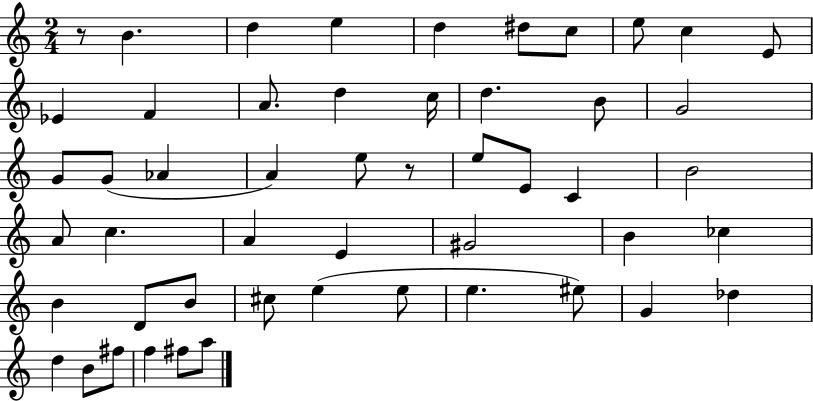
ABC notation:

X:1
T:
M:2/4
L:1/8
K:C
z B3 | d2 e2 | d2 ^d c | e c2 E |
_E2 F2 | A3/2 d2 c/2 | d3 B | G4 |
G (G _A2 | A2) e z | e E C2 | B4 |
A c3 | A2 E2 | ^G4 | B2 _c2 |
B2 D B | ^c (e2 e | e3 ^e) | G2 _d2 |
d2 B ^f | f2 ^f a |]